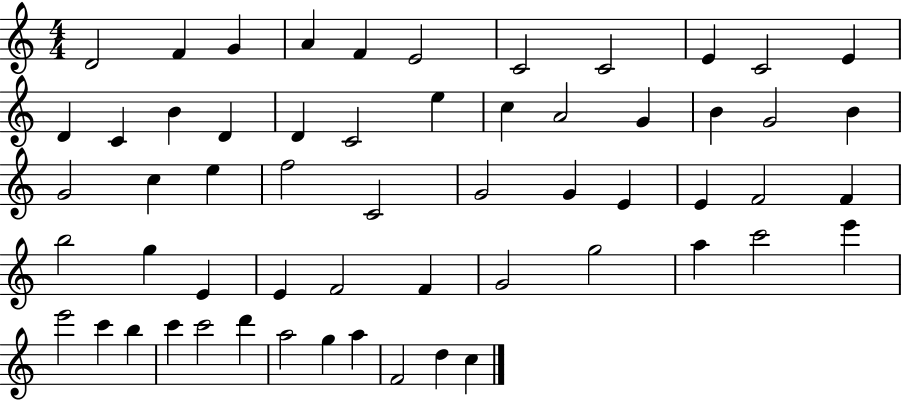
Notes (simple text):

D4/h F4/q G4/q A4/q F4/q E4/h C4/h C4/h E4/q C4/h E4/q D4/q C4/q B4/q D4/q D4/q C4/h E5/q C5/q A4/h G4/q B4/q G4/h B4/q G4/h C5/q E5/q F5/h C4/h G4/h G4/q E4/q E4/q F4/h F4/q B5/h G5/q E4/q E4/q F4/h F4/q G4/h G5/h A5/q C6/h E6/q E6/h C6/q B5/q C6/q C6/h D6/q A5/h G5/q A5/q F4/h D5/q C5/q